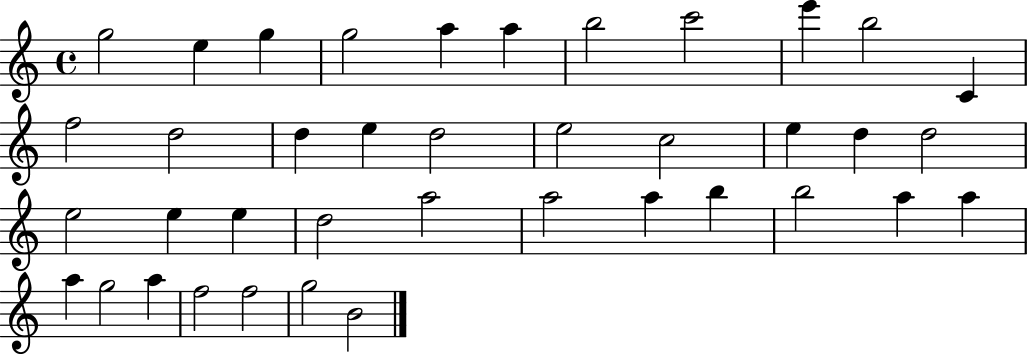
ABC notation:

X:1
T:
M:C
L:1/8
K:C
g4 e2 g2 | g4 a2 a2 | b4 c'4 | e'2 b4 C2 |
f4 d4 | d2 e2 d4 | e4 c4 | e2 d2 d4 |
e4 e2 e2 | d4 a4 | a4 a2 b2 | b4 a2 a2 |
a2 g4 a2 | f4 f4 | g4 B4 |]